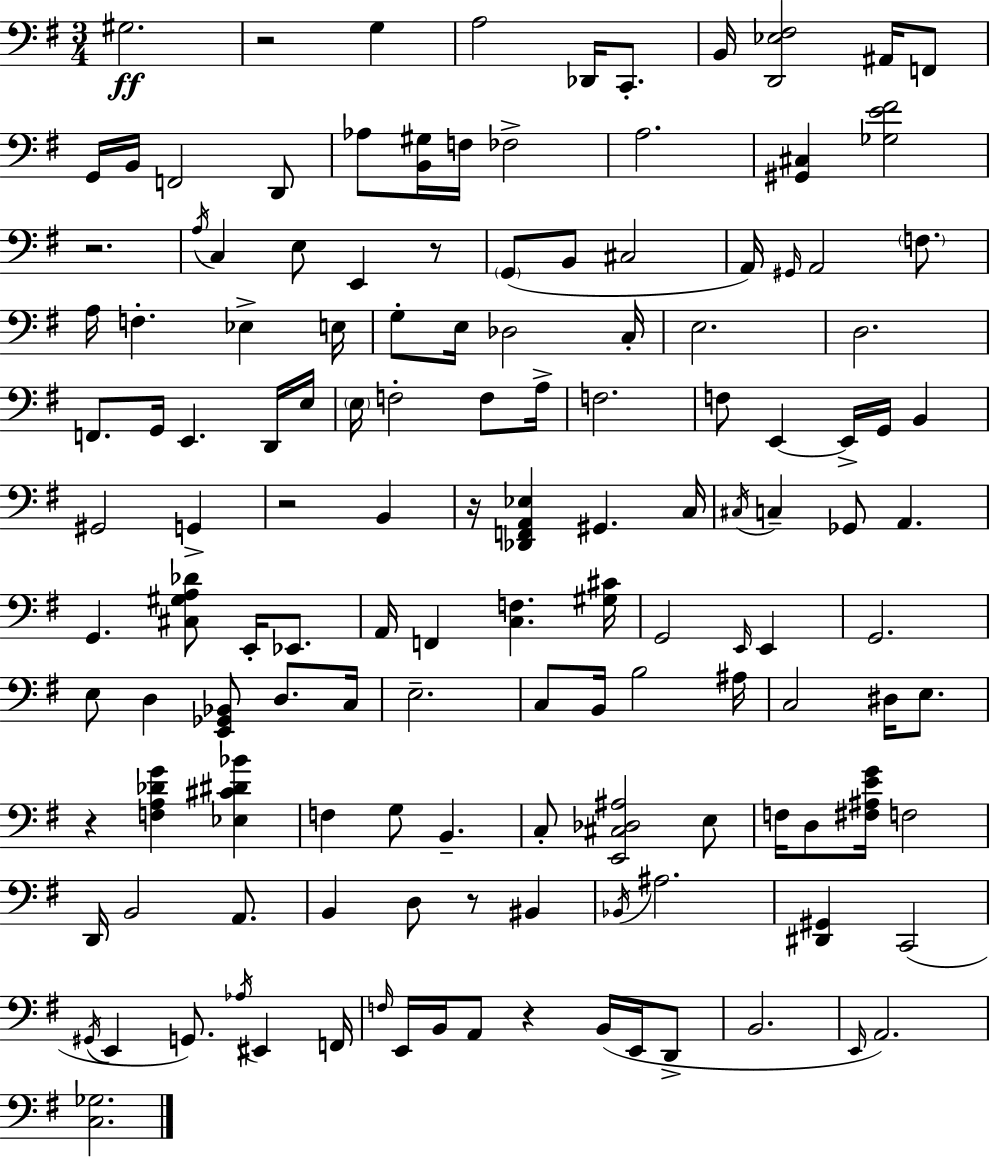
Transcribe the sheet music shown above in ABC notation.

X:1
T:
M:3/4
L:1/8
K:G clef=bass
!ff!^G,6 | z4 G,2 | A,4 _D,,/2 .C,,3/2 | B,,/2 [D,,_E,F,]4 ^A,,/2 =F,, |
G,,/2 B,,/2 =F,,4 D,, | _A, [B,,^G,]/2 =F,/2 !accent!_F,4 | A,6 | [^G,,^C,]2 [_G,EF]4 |
z6 | {/A,/2} C,2 E, E,,2 z | (G,, B,, ^C,4 | A,,/2) {^G,,/2} A,,4 =F,3/2 |
A,/2 .=F,3 !accent!_E,2 =E,/2 | .G, E,/2 _D,4 .C,/2 | E,6 | D,6 |
=F,,3/2 G,,/2 E,,3 D,,/2 E,/2 | E,/2 .=F,4 =F, !accent!A,/2 | =F,6 | =F, E,,2- !accent!E,,/2 G,,/2 B,,2 |
^G,,4 !accent!=G,,2 | z4 B,,2 | z/2 [_D,,=F,,A,,_E,]2 ^G,,3 C,/2 | {/^C,/2} !tenuto!=C,2 _G,, A,,3 |
G,,3 [^C,^G,A,_D] .E,,/2 _E,,3/2 | A,,/2 =F,,2 [C,=F,]3 [^G,^C]/2 | G,,4 {E,,/2} E,,2 | G,,6 |
E, D,2 [E,,_G,,_B,,] D,3/2 C,/2 | !tenuto!E,6 | C, B,,/2 B,4 ^A,/2 | C,4 ^D,/2 E,3/2 |
z2 [=F,A,_DG]2 [_E,^C^D_B]2 | =F,2 G, !tenuto!B,,3 | .C, [E,,^C,_D,^A,]4 E, | =F,/2 D, [^F,^A,EG]/2 =F,4 |
D,,/2 B,,4 A,,3/2 | B,,2 D, z ^B,,2 | {/_B,,/2} ^A,6 | [^D,,^G,,]2 (C,,4 |
{/^G,,/2} E,,2 =G,,3/2) {/_A,/2} ^E,,2 =F,,/2 | {=F,/2} E,,/2 B,,/2 A,, z2 (B,,/2 E,,/2 !accent!D,, | B,,6 | {E,,/2} A,,6) |
[C,_G,]6 |]